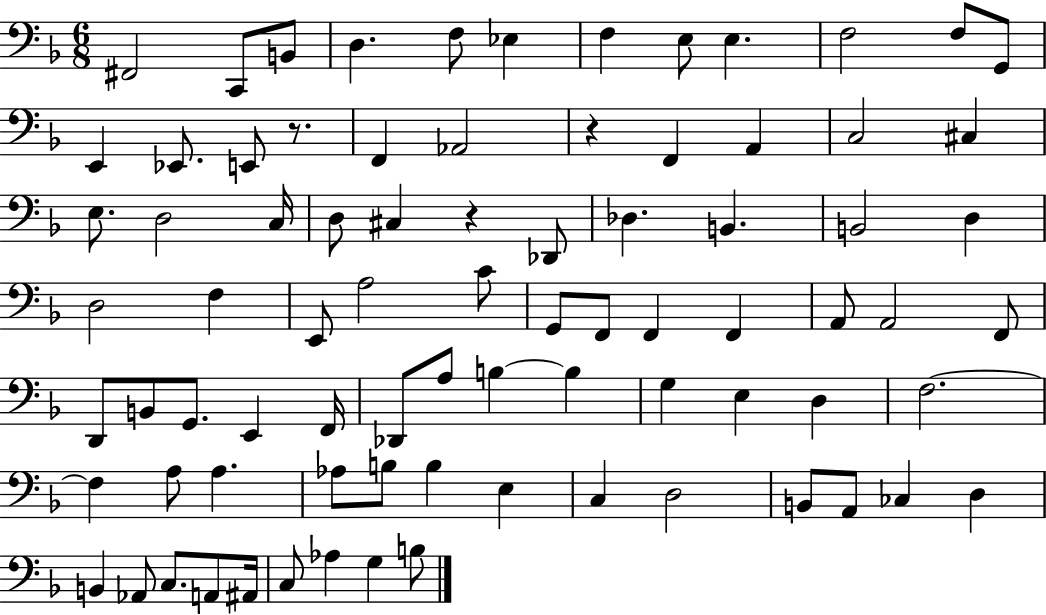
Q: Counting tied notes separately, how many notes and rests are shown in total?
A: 81